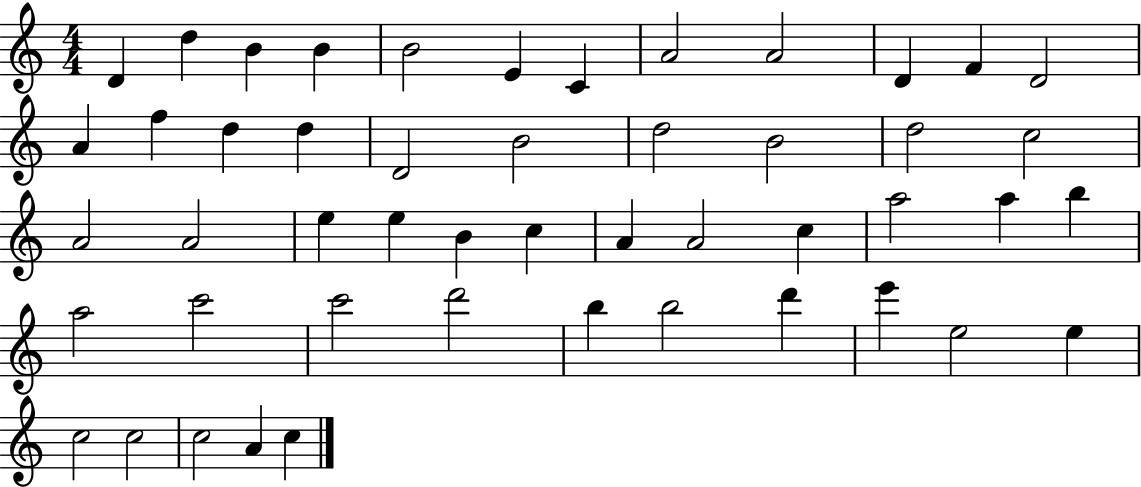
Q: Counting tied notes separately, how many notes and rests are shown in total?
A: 49